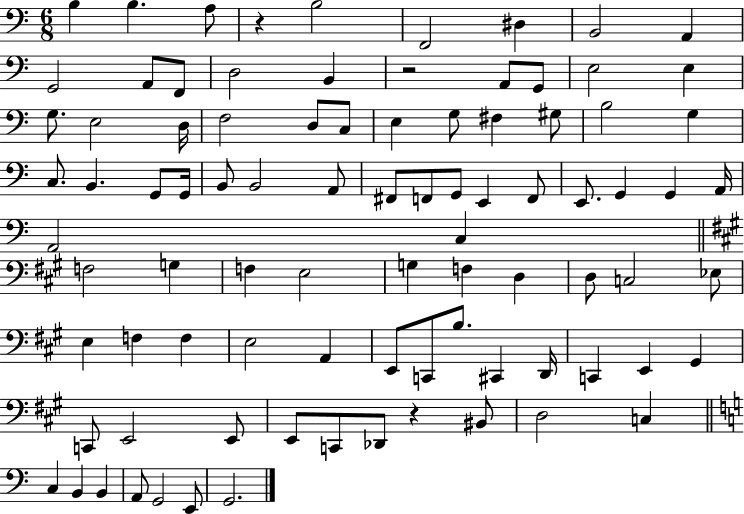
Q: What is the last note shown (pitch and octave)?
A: G2